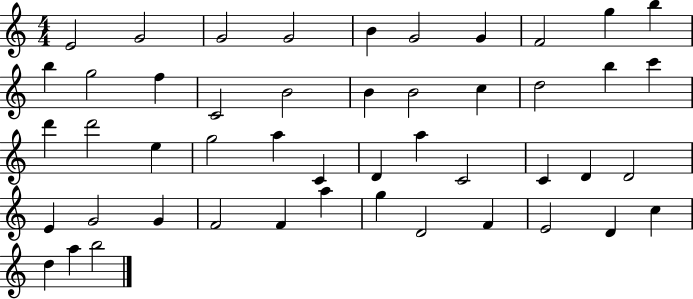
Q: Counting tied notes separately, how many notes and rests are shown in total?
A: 48